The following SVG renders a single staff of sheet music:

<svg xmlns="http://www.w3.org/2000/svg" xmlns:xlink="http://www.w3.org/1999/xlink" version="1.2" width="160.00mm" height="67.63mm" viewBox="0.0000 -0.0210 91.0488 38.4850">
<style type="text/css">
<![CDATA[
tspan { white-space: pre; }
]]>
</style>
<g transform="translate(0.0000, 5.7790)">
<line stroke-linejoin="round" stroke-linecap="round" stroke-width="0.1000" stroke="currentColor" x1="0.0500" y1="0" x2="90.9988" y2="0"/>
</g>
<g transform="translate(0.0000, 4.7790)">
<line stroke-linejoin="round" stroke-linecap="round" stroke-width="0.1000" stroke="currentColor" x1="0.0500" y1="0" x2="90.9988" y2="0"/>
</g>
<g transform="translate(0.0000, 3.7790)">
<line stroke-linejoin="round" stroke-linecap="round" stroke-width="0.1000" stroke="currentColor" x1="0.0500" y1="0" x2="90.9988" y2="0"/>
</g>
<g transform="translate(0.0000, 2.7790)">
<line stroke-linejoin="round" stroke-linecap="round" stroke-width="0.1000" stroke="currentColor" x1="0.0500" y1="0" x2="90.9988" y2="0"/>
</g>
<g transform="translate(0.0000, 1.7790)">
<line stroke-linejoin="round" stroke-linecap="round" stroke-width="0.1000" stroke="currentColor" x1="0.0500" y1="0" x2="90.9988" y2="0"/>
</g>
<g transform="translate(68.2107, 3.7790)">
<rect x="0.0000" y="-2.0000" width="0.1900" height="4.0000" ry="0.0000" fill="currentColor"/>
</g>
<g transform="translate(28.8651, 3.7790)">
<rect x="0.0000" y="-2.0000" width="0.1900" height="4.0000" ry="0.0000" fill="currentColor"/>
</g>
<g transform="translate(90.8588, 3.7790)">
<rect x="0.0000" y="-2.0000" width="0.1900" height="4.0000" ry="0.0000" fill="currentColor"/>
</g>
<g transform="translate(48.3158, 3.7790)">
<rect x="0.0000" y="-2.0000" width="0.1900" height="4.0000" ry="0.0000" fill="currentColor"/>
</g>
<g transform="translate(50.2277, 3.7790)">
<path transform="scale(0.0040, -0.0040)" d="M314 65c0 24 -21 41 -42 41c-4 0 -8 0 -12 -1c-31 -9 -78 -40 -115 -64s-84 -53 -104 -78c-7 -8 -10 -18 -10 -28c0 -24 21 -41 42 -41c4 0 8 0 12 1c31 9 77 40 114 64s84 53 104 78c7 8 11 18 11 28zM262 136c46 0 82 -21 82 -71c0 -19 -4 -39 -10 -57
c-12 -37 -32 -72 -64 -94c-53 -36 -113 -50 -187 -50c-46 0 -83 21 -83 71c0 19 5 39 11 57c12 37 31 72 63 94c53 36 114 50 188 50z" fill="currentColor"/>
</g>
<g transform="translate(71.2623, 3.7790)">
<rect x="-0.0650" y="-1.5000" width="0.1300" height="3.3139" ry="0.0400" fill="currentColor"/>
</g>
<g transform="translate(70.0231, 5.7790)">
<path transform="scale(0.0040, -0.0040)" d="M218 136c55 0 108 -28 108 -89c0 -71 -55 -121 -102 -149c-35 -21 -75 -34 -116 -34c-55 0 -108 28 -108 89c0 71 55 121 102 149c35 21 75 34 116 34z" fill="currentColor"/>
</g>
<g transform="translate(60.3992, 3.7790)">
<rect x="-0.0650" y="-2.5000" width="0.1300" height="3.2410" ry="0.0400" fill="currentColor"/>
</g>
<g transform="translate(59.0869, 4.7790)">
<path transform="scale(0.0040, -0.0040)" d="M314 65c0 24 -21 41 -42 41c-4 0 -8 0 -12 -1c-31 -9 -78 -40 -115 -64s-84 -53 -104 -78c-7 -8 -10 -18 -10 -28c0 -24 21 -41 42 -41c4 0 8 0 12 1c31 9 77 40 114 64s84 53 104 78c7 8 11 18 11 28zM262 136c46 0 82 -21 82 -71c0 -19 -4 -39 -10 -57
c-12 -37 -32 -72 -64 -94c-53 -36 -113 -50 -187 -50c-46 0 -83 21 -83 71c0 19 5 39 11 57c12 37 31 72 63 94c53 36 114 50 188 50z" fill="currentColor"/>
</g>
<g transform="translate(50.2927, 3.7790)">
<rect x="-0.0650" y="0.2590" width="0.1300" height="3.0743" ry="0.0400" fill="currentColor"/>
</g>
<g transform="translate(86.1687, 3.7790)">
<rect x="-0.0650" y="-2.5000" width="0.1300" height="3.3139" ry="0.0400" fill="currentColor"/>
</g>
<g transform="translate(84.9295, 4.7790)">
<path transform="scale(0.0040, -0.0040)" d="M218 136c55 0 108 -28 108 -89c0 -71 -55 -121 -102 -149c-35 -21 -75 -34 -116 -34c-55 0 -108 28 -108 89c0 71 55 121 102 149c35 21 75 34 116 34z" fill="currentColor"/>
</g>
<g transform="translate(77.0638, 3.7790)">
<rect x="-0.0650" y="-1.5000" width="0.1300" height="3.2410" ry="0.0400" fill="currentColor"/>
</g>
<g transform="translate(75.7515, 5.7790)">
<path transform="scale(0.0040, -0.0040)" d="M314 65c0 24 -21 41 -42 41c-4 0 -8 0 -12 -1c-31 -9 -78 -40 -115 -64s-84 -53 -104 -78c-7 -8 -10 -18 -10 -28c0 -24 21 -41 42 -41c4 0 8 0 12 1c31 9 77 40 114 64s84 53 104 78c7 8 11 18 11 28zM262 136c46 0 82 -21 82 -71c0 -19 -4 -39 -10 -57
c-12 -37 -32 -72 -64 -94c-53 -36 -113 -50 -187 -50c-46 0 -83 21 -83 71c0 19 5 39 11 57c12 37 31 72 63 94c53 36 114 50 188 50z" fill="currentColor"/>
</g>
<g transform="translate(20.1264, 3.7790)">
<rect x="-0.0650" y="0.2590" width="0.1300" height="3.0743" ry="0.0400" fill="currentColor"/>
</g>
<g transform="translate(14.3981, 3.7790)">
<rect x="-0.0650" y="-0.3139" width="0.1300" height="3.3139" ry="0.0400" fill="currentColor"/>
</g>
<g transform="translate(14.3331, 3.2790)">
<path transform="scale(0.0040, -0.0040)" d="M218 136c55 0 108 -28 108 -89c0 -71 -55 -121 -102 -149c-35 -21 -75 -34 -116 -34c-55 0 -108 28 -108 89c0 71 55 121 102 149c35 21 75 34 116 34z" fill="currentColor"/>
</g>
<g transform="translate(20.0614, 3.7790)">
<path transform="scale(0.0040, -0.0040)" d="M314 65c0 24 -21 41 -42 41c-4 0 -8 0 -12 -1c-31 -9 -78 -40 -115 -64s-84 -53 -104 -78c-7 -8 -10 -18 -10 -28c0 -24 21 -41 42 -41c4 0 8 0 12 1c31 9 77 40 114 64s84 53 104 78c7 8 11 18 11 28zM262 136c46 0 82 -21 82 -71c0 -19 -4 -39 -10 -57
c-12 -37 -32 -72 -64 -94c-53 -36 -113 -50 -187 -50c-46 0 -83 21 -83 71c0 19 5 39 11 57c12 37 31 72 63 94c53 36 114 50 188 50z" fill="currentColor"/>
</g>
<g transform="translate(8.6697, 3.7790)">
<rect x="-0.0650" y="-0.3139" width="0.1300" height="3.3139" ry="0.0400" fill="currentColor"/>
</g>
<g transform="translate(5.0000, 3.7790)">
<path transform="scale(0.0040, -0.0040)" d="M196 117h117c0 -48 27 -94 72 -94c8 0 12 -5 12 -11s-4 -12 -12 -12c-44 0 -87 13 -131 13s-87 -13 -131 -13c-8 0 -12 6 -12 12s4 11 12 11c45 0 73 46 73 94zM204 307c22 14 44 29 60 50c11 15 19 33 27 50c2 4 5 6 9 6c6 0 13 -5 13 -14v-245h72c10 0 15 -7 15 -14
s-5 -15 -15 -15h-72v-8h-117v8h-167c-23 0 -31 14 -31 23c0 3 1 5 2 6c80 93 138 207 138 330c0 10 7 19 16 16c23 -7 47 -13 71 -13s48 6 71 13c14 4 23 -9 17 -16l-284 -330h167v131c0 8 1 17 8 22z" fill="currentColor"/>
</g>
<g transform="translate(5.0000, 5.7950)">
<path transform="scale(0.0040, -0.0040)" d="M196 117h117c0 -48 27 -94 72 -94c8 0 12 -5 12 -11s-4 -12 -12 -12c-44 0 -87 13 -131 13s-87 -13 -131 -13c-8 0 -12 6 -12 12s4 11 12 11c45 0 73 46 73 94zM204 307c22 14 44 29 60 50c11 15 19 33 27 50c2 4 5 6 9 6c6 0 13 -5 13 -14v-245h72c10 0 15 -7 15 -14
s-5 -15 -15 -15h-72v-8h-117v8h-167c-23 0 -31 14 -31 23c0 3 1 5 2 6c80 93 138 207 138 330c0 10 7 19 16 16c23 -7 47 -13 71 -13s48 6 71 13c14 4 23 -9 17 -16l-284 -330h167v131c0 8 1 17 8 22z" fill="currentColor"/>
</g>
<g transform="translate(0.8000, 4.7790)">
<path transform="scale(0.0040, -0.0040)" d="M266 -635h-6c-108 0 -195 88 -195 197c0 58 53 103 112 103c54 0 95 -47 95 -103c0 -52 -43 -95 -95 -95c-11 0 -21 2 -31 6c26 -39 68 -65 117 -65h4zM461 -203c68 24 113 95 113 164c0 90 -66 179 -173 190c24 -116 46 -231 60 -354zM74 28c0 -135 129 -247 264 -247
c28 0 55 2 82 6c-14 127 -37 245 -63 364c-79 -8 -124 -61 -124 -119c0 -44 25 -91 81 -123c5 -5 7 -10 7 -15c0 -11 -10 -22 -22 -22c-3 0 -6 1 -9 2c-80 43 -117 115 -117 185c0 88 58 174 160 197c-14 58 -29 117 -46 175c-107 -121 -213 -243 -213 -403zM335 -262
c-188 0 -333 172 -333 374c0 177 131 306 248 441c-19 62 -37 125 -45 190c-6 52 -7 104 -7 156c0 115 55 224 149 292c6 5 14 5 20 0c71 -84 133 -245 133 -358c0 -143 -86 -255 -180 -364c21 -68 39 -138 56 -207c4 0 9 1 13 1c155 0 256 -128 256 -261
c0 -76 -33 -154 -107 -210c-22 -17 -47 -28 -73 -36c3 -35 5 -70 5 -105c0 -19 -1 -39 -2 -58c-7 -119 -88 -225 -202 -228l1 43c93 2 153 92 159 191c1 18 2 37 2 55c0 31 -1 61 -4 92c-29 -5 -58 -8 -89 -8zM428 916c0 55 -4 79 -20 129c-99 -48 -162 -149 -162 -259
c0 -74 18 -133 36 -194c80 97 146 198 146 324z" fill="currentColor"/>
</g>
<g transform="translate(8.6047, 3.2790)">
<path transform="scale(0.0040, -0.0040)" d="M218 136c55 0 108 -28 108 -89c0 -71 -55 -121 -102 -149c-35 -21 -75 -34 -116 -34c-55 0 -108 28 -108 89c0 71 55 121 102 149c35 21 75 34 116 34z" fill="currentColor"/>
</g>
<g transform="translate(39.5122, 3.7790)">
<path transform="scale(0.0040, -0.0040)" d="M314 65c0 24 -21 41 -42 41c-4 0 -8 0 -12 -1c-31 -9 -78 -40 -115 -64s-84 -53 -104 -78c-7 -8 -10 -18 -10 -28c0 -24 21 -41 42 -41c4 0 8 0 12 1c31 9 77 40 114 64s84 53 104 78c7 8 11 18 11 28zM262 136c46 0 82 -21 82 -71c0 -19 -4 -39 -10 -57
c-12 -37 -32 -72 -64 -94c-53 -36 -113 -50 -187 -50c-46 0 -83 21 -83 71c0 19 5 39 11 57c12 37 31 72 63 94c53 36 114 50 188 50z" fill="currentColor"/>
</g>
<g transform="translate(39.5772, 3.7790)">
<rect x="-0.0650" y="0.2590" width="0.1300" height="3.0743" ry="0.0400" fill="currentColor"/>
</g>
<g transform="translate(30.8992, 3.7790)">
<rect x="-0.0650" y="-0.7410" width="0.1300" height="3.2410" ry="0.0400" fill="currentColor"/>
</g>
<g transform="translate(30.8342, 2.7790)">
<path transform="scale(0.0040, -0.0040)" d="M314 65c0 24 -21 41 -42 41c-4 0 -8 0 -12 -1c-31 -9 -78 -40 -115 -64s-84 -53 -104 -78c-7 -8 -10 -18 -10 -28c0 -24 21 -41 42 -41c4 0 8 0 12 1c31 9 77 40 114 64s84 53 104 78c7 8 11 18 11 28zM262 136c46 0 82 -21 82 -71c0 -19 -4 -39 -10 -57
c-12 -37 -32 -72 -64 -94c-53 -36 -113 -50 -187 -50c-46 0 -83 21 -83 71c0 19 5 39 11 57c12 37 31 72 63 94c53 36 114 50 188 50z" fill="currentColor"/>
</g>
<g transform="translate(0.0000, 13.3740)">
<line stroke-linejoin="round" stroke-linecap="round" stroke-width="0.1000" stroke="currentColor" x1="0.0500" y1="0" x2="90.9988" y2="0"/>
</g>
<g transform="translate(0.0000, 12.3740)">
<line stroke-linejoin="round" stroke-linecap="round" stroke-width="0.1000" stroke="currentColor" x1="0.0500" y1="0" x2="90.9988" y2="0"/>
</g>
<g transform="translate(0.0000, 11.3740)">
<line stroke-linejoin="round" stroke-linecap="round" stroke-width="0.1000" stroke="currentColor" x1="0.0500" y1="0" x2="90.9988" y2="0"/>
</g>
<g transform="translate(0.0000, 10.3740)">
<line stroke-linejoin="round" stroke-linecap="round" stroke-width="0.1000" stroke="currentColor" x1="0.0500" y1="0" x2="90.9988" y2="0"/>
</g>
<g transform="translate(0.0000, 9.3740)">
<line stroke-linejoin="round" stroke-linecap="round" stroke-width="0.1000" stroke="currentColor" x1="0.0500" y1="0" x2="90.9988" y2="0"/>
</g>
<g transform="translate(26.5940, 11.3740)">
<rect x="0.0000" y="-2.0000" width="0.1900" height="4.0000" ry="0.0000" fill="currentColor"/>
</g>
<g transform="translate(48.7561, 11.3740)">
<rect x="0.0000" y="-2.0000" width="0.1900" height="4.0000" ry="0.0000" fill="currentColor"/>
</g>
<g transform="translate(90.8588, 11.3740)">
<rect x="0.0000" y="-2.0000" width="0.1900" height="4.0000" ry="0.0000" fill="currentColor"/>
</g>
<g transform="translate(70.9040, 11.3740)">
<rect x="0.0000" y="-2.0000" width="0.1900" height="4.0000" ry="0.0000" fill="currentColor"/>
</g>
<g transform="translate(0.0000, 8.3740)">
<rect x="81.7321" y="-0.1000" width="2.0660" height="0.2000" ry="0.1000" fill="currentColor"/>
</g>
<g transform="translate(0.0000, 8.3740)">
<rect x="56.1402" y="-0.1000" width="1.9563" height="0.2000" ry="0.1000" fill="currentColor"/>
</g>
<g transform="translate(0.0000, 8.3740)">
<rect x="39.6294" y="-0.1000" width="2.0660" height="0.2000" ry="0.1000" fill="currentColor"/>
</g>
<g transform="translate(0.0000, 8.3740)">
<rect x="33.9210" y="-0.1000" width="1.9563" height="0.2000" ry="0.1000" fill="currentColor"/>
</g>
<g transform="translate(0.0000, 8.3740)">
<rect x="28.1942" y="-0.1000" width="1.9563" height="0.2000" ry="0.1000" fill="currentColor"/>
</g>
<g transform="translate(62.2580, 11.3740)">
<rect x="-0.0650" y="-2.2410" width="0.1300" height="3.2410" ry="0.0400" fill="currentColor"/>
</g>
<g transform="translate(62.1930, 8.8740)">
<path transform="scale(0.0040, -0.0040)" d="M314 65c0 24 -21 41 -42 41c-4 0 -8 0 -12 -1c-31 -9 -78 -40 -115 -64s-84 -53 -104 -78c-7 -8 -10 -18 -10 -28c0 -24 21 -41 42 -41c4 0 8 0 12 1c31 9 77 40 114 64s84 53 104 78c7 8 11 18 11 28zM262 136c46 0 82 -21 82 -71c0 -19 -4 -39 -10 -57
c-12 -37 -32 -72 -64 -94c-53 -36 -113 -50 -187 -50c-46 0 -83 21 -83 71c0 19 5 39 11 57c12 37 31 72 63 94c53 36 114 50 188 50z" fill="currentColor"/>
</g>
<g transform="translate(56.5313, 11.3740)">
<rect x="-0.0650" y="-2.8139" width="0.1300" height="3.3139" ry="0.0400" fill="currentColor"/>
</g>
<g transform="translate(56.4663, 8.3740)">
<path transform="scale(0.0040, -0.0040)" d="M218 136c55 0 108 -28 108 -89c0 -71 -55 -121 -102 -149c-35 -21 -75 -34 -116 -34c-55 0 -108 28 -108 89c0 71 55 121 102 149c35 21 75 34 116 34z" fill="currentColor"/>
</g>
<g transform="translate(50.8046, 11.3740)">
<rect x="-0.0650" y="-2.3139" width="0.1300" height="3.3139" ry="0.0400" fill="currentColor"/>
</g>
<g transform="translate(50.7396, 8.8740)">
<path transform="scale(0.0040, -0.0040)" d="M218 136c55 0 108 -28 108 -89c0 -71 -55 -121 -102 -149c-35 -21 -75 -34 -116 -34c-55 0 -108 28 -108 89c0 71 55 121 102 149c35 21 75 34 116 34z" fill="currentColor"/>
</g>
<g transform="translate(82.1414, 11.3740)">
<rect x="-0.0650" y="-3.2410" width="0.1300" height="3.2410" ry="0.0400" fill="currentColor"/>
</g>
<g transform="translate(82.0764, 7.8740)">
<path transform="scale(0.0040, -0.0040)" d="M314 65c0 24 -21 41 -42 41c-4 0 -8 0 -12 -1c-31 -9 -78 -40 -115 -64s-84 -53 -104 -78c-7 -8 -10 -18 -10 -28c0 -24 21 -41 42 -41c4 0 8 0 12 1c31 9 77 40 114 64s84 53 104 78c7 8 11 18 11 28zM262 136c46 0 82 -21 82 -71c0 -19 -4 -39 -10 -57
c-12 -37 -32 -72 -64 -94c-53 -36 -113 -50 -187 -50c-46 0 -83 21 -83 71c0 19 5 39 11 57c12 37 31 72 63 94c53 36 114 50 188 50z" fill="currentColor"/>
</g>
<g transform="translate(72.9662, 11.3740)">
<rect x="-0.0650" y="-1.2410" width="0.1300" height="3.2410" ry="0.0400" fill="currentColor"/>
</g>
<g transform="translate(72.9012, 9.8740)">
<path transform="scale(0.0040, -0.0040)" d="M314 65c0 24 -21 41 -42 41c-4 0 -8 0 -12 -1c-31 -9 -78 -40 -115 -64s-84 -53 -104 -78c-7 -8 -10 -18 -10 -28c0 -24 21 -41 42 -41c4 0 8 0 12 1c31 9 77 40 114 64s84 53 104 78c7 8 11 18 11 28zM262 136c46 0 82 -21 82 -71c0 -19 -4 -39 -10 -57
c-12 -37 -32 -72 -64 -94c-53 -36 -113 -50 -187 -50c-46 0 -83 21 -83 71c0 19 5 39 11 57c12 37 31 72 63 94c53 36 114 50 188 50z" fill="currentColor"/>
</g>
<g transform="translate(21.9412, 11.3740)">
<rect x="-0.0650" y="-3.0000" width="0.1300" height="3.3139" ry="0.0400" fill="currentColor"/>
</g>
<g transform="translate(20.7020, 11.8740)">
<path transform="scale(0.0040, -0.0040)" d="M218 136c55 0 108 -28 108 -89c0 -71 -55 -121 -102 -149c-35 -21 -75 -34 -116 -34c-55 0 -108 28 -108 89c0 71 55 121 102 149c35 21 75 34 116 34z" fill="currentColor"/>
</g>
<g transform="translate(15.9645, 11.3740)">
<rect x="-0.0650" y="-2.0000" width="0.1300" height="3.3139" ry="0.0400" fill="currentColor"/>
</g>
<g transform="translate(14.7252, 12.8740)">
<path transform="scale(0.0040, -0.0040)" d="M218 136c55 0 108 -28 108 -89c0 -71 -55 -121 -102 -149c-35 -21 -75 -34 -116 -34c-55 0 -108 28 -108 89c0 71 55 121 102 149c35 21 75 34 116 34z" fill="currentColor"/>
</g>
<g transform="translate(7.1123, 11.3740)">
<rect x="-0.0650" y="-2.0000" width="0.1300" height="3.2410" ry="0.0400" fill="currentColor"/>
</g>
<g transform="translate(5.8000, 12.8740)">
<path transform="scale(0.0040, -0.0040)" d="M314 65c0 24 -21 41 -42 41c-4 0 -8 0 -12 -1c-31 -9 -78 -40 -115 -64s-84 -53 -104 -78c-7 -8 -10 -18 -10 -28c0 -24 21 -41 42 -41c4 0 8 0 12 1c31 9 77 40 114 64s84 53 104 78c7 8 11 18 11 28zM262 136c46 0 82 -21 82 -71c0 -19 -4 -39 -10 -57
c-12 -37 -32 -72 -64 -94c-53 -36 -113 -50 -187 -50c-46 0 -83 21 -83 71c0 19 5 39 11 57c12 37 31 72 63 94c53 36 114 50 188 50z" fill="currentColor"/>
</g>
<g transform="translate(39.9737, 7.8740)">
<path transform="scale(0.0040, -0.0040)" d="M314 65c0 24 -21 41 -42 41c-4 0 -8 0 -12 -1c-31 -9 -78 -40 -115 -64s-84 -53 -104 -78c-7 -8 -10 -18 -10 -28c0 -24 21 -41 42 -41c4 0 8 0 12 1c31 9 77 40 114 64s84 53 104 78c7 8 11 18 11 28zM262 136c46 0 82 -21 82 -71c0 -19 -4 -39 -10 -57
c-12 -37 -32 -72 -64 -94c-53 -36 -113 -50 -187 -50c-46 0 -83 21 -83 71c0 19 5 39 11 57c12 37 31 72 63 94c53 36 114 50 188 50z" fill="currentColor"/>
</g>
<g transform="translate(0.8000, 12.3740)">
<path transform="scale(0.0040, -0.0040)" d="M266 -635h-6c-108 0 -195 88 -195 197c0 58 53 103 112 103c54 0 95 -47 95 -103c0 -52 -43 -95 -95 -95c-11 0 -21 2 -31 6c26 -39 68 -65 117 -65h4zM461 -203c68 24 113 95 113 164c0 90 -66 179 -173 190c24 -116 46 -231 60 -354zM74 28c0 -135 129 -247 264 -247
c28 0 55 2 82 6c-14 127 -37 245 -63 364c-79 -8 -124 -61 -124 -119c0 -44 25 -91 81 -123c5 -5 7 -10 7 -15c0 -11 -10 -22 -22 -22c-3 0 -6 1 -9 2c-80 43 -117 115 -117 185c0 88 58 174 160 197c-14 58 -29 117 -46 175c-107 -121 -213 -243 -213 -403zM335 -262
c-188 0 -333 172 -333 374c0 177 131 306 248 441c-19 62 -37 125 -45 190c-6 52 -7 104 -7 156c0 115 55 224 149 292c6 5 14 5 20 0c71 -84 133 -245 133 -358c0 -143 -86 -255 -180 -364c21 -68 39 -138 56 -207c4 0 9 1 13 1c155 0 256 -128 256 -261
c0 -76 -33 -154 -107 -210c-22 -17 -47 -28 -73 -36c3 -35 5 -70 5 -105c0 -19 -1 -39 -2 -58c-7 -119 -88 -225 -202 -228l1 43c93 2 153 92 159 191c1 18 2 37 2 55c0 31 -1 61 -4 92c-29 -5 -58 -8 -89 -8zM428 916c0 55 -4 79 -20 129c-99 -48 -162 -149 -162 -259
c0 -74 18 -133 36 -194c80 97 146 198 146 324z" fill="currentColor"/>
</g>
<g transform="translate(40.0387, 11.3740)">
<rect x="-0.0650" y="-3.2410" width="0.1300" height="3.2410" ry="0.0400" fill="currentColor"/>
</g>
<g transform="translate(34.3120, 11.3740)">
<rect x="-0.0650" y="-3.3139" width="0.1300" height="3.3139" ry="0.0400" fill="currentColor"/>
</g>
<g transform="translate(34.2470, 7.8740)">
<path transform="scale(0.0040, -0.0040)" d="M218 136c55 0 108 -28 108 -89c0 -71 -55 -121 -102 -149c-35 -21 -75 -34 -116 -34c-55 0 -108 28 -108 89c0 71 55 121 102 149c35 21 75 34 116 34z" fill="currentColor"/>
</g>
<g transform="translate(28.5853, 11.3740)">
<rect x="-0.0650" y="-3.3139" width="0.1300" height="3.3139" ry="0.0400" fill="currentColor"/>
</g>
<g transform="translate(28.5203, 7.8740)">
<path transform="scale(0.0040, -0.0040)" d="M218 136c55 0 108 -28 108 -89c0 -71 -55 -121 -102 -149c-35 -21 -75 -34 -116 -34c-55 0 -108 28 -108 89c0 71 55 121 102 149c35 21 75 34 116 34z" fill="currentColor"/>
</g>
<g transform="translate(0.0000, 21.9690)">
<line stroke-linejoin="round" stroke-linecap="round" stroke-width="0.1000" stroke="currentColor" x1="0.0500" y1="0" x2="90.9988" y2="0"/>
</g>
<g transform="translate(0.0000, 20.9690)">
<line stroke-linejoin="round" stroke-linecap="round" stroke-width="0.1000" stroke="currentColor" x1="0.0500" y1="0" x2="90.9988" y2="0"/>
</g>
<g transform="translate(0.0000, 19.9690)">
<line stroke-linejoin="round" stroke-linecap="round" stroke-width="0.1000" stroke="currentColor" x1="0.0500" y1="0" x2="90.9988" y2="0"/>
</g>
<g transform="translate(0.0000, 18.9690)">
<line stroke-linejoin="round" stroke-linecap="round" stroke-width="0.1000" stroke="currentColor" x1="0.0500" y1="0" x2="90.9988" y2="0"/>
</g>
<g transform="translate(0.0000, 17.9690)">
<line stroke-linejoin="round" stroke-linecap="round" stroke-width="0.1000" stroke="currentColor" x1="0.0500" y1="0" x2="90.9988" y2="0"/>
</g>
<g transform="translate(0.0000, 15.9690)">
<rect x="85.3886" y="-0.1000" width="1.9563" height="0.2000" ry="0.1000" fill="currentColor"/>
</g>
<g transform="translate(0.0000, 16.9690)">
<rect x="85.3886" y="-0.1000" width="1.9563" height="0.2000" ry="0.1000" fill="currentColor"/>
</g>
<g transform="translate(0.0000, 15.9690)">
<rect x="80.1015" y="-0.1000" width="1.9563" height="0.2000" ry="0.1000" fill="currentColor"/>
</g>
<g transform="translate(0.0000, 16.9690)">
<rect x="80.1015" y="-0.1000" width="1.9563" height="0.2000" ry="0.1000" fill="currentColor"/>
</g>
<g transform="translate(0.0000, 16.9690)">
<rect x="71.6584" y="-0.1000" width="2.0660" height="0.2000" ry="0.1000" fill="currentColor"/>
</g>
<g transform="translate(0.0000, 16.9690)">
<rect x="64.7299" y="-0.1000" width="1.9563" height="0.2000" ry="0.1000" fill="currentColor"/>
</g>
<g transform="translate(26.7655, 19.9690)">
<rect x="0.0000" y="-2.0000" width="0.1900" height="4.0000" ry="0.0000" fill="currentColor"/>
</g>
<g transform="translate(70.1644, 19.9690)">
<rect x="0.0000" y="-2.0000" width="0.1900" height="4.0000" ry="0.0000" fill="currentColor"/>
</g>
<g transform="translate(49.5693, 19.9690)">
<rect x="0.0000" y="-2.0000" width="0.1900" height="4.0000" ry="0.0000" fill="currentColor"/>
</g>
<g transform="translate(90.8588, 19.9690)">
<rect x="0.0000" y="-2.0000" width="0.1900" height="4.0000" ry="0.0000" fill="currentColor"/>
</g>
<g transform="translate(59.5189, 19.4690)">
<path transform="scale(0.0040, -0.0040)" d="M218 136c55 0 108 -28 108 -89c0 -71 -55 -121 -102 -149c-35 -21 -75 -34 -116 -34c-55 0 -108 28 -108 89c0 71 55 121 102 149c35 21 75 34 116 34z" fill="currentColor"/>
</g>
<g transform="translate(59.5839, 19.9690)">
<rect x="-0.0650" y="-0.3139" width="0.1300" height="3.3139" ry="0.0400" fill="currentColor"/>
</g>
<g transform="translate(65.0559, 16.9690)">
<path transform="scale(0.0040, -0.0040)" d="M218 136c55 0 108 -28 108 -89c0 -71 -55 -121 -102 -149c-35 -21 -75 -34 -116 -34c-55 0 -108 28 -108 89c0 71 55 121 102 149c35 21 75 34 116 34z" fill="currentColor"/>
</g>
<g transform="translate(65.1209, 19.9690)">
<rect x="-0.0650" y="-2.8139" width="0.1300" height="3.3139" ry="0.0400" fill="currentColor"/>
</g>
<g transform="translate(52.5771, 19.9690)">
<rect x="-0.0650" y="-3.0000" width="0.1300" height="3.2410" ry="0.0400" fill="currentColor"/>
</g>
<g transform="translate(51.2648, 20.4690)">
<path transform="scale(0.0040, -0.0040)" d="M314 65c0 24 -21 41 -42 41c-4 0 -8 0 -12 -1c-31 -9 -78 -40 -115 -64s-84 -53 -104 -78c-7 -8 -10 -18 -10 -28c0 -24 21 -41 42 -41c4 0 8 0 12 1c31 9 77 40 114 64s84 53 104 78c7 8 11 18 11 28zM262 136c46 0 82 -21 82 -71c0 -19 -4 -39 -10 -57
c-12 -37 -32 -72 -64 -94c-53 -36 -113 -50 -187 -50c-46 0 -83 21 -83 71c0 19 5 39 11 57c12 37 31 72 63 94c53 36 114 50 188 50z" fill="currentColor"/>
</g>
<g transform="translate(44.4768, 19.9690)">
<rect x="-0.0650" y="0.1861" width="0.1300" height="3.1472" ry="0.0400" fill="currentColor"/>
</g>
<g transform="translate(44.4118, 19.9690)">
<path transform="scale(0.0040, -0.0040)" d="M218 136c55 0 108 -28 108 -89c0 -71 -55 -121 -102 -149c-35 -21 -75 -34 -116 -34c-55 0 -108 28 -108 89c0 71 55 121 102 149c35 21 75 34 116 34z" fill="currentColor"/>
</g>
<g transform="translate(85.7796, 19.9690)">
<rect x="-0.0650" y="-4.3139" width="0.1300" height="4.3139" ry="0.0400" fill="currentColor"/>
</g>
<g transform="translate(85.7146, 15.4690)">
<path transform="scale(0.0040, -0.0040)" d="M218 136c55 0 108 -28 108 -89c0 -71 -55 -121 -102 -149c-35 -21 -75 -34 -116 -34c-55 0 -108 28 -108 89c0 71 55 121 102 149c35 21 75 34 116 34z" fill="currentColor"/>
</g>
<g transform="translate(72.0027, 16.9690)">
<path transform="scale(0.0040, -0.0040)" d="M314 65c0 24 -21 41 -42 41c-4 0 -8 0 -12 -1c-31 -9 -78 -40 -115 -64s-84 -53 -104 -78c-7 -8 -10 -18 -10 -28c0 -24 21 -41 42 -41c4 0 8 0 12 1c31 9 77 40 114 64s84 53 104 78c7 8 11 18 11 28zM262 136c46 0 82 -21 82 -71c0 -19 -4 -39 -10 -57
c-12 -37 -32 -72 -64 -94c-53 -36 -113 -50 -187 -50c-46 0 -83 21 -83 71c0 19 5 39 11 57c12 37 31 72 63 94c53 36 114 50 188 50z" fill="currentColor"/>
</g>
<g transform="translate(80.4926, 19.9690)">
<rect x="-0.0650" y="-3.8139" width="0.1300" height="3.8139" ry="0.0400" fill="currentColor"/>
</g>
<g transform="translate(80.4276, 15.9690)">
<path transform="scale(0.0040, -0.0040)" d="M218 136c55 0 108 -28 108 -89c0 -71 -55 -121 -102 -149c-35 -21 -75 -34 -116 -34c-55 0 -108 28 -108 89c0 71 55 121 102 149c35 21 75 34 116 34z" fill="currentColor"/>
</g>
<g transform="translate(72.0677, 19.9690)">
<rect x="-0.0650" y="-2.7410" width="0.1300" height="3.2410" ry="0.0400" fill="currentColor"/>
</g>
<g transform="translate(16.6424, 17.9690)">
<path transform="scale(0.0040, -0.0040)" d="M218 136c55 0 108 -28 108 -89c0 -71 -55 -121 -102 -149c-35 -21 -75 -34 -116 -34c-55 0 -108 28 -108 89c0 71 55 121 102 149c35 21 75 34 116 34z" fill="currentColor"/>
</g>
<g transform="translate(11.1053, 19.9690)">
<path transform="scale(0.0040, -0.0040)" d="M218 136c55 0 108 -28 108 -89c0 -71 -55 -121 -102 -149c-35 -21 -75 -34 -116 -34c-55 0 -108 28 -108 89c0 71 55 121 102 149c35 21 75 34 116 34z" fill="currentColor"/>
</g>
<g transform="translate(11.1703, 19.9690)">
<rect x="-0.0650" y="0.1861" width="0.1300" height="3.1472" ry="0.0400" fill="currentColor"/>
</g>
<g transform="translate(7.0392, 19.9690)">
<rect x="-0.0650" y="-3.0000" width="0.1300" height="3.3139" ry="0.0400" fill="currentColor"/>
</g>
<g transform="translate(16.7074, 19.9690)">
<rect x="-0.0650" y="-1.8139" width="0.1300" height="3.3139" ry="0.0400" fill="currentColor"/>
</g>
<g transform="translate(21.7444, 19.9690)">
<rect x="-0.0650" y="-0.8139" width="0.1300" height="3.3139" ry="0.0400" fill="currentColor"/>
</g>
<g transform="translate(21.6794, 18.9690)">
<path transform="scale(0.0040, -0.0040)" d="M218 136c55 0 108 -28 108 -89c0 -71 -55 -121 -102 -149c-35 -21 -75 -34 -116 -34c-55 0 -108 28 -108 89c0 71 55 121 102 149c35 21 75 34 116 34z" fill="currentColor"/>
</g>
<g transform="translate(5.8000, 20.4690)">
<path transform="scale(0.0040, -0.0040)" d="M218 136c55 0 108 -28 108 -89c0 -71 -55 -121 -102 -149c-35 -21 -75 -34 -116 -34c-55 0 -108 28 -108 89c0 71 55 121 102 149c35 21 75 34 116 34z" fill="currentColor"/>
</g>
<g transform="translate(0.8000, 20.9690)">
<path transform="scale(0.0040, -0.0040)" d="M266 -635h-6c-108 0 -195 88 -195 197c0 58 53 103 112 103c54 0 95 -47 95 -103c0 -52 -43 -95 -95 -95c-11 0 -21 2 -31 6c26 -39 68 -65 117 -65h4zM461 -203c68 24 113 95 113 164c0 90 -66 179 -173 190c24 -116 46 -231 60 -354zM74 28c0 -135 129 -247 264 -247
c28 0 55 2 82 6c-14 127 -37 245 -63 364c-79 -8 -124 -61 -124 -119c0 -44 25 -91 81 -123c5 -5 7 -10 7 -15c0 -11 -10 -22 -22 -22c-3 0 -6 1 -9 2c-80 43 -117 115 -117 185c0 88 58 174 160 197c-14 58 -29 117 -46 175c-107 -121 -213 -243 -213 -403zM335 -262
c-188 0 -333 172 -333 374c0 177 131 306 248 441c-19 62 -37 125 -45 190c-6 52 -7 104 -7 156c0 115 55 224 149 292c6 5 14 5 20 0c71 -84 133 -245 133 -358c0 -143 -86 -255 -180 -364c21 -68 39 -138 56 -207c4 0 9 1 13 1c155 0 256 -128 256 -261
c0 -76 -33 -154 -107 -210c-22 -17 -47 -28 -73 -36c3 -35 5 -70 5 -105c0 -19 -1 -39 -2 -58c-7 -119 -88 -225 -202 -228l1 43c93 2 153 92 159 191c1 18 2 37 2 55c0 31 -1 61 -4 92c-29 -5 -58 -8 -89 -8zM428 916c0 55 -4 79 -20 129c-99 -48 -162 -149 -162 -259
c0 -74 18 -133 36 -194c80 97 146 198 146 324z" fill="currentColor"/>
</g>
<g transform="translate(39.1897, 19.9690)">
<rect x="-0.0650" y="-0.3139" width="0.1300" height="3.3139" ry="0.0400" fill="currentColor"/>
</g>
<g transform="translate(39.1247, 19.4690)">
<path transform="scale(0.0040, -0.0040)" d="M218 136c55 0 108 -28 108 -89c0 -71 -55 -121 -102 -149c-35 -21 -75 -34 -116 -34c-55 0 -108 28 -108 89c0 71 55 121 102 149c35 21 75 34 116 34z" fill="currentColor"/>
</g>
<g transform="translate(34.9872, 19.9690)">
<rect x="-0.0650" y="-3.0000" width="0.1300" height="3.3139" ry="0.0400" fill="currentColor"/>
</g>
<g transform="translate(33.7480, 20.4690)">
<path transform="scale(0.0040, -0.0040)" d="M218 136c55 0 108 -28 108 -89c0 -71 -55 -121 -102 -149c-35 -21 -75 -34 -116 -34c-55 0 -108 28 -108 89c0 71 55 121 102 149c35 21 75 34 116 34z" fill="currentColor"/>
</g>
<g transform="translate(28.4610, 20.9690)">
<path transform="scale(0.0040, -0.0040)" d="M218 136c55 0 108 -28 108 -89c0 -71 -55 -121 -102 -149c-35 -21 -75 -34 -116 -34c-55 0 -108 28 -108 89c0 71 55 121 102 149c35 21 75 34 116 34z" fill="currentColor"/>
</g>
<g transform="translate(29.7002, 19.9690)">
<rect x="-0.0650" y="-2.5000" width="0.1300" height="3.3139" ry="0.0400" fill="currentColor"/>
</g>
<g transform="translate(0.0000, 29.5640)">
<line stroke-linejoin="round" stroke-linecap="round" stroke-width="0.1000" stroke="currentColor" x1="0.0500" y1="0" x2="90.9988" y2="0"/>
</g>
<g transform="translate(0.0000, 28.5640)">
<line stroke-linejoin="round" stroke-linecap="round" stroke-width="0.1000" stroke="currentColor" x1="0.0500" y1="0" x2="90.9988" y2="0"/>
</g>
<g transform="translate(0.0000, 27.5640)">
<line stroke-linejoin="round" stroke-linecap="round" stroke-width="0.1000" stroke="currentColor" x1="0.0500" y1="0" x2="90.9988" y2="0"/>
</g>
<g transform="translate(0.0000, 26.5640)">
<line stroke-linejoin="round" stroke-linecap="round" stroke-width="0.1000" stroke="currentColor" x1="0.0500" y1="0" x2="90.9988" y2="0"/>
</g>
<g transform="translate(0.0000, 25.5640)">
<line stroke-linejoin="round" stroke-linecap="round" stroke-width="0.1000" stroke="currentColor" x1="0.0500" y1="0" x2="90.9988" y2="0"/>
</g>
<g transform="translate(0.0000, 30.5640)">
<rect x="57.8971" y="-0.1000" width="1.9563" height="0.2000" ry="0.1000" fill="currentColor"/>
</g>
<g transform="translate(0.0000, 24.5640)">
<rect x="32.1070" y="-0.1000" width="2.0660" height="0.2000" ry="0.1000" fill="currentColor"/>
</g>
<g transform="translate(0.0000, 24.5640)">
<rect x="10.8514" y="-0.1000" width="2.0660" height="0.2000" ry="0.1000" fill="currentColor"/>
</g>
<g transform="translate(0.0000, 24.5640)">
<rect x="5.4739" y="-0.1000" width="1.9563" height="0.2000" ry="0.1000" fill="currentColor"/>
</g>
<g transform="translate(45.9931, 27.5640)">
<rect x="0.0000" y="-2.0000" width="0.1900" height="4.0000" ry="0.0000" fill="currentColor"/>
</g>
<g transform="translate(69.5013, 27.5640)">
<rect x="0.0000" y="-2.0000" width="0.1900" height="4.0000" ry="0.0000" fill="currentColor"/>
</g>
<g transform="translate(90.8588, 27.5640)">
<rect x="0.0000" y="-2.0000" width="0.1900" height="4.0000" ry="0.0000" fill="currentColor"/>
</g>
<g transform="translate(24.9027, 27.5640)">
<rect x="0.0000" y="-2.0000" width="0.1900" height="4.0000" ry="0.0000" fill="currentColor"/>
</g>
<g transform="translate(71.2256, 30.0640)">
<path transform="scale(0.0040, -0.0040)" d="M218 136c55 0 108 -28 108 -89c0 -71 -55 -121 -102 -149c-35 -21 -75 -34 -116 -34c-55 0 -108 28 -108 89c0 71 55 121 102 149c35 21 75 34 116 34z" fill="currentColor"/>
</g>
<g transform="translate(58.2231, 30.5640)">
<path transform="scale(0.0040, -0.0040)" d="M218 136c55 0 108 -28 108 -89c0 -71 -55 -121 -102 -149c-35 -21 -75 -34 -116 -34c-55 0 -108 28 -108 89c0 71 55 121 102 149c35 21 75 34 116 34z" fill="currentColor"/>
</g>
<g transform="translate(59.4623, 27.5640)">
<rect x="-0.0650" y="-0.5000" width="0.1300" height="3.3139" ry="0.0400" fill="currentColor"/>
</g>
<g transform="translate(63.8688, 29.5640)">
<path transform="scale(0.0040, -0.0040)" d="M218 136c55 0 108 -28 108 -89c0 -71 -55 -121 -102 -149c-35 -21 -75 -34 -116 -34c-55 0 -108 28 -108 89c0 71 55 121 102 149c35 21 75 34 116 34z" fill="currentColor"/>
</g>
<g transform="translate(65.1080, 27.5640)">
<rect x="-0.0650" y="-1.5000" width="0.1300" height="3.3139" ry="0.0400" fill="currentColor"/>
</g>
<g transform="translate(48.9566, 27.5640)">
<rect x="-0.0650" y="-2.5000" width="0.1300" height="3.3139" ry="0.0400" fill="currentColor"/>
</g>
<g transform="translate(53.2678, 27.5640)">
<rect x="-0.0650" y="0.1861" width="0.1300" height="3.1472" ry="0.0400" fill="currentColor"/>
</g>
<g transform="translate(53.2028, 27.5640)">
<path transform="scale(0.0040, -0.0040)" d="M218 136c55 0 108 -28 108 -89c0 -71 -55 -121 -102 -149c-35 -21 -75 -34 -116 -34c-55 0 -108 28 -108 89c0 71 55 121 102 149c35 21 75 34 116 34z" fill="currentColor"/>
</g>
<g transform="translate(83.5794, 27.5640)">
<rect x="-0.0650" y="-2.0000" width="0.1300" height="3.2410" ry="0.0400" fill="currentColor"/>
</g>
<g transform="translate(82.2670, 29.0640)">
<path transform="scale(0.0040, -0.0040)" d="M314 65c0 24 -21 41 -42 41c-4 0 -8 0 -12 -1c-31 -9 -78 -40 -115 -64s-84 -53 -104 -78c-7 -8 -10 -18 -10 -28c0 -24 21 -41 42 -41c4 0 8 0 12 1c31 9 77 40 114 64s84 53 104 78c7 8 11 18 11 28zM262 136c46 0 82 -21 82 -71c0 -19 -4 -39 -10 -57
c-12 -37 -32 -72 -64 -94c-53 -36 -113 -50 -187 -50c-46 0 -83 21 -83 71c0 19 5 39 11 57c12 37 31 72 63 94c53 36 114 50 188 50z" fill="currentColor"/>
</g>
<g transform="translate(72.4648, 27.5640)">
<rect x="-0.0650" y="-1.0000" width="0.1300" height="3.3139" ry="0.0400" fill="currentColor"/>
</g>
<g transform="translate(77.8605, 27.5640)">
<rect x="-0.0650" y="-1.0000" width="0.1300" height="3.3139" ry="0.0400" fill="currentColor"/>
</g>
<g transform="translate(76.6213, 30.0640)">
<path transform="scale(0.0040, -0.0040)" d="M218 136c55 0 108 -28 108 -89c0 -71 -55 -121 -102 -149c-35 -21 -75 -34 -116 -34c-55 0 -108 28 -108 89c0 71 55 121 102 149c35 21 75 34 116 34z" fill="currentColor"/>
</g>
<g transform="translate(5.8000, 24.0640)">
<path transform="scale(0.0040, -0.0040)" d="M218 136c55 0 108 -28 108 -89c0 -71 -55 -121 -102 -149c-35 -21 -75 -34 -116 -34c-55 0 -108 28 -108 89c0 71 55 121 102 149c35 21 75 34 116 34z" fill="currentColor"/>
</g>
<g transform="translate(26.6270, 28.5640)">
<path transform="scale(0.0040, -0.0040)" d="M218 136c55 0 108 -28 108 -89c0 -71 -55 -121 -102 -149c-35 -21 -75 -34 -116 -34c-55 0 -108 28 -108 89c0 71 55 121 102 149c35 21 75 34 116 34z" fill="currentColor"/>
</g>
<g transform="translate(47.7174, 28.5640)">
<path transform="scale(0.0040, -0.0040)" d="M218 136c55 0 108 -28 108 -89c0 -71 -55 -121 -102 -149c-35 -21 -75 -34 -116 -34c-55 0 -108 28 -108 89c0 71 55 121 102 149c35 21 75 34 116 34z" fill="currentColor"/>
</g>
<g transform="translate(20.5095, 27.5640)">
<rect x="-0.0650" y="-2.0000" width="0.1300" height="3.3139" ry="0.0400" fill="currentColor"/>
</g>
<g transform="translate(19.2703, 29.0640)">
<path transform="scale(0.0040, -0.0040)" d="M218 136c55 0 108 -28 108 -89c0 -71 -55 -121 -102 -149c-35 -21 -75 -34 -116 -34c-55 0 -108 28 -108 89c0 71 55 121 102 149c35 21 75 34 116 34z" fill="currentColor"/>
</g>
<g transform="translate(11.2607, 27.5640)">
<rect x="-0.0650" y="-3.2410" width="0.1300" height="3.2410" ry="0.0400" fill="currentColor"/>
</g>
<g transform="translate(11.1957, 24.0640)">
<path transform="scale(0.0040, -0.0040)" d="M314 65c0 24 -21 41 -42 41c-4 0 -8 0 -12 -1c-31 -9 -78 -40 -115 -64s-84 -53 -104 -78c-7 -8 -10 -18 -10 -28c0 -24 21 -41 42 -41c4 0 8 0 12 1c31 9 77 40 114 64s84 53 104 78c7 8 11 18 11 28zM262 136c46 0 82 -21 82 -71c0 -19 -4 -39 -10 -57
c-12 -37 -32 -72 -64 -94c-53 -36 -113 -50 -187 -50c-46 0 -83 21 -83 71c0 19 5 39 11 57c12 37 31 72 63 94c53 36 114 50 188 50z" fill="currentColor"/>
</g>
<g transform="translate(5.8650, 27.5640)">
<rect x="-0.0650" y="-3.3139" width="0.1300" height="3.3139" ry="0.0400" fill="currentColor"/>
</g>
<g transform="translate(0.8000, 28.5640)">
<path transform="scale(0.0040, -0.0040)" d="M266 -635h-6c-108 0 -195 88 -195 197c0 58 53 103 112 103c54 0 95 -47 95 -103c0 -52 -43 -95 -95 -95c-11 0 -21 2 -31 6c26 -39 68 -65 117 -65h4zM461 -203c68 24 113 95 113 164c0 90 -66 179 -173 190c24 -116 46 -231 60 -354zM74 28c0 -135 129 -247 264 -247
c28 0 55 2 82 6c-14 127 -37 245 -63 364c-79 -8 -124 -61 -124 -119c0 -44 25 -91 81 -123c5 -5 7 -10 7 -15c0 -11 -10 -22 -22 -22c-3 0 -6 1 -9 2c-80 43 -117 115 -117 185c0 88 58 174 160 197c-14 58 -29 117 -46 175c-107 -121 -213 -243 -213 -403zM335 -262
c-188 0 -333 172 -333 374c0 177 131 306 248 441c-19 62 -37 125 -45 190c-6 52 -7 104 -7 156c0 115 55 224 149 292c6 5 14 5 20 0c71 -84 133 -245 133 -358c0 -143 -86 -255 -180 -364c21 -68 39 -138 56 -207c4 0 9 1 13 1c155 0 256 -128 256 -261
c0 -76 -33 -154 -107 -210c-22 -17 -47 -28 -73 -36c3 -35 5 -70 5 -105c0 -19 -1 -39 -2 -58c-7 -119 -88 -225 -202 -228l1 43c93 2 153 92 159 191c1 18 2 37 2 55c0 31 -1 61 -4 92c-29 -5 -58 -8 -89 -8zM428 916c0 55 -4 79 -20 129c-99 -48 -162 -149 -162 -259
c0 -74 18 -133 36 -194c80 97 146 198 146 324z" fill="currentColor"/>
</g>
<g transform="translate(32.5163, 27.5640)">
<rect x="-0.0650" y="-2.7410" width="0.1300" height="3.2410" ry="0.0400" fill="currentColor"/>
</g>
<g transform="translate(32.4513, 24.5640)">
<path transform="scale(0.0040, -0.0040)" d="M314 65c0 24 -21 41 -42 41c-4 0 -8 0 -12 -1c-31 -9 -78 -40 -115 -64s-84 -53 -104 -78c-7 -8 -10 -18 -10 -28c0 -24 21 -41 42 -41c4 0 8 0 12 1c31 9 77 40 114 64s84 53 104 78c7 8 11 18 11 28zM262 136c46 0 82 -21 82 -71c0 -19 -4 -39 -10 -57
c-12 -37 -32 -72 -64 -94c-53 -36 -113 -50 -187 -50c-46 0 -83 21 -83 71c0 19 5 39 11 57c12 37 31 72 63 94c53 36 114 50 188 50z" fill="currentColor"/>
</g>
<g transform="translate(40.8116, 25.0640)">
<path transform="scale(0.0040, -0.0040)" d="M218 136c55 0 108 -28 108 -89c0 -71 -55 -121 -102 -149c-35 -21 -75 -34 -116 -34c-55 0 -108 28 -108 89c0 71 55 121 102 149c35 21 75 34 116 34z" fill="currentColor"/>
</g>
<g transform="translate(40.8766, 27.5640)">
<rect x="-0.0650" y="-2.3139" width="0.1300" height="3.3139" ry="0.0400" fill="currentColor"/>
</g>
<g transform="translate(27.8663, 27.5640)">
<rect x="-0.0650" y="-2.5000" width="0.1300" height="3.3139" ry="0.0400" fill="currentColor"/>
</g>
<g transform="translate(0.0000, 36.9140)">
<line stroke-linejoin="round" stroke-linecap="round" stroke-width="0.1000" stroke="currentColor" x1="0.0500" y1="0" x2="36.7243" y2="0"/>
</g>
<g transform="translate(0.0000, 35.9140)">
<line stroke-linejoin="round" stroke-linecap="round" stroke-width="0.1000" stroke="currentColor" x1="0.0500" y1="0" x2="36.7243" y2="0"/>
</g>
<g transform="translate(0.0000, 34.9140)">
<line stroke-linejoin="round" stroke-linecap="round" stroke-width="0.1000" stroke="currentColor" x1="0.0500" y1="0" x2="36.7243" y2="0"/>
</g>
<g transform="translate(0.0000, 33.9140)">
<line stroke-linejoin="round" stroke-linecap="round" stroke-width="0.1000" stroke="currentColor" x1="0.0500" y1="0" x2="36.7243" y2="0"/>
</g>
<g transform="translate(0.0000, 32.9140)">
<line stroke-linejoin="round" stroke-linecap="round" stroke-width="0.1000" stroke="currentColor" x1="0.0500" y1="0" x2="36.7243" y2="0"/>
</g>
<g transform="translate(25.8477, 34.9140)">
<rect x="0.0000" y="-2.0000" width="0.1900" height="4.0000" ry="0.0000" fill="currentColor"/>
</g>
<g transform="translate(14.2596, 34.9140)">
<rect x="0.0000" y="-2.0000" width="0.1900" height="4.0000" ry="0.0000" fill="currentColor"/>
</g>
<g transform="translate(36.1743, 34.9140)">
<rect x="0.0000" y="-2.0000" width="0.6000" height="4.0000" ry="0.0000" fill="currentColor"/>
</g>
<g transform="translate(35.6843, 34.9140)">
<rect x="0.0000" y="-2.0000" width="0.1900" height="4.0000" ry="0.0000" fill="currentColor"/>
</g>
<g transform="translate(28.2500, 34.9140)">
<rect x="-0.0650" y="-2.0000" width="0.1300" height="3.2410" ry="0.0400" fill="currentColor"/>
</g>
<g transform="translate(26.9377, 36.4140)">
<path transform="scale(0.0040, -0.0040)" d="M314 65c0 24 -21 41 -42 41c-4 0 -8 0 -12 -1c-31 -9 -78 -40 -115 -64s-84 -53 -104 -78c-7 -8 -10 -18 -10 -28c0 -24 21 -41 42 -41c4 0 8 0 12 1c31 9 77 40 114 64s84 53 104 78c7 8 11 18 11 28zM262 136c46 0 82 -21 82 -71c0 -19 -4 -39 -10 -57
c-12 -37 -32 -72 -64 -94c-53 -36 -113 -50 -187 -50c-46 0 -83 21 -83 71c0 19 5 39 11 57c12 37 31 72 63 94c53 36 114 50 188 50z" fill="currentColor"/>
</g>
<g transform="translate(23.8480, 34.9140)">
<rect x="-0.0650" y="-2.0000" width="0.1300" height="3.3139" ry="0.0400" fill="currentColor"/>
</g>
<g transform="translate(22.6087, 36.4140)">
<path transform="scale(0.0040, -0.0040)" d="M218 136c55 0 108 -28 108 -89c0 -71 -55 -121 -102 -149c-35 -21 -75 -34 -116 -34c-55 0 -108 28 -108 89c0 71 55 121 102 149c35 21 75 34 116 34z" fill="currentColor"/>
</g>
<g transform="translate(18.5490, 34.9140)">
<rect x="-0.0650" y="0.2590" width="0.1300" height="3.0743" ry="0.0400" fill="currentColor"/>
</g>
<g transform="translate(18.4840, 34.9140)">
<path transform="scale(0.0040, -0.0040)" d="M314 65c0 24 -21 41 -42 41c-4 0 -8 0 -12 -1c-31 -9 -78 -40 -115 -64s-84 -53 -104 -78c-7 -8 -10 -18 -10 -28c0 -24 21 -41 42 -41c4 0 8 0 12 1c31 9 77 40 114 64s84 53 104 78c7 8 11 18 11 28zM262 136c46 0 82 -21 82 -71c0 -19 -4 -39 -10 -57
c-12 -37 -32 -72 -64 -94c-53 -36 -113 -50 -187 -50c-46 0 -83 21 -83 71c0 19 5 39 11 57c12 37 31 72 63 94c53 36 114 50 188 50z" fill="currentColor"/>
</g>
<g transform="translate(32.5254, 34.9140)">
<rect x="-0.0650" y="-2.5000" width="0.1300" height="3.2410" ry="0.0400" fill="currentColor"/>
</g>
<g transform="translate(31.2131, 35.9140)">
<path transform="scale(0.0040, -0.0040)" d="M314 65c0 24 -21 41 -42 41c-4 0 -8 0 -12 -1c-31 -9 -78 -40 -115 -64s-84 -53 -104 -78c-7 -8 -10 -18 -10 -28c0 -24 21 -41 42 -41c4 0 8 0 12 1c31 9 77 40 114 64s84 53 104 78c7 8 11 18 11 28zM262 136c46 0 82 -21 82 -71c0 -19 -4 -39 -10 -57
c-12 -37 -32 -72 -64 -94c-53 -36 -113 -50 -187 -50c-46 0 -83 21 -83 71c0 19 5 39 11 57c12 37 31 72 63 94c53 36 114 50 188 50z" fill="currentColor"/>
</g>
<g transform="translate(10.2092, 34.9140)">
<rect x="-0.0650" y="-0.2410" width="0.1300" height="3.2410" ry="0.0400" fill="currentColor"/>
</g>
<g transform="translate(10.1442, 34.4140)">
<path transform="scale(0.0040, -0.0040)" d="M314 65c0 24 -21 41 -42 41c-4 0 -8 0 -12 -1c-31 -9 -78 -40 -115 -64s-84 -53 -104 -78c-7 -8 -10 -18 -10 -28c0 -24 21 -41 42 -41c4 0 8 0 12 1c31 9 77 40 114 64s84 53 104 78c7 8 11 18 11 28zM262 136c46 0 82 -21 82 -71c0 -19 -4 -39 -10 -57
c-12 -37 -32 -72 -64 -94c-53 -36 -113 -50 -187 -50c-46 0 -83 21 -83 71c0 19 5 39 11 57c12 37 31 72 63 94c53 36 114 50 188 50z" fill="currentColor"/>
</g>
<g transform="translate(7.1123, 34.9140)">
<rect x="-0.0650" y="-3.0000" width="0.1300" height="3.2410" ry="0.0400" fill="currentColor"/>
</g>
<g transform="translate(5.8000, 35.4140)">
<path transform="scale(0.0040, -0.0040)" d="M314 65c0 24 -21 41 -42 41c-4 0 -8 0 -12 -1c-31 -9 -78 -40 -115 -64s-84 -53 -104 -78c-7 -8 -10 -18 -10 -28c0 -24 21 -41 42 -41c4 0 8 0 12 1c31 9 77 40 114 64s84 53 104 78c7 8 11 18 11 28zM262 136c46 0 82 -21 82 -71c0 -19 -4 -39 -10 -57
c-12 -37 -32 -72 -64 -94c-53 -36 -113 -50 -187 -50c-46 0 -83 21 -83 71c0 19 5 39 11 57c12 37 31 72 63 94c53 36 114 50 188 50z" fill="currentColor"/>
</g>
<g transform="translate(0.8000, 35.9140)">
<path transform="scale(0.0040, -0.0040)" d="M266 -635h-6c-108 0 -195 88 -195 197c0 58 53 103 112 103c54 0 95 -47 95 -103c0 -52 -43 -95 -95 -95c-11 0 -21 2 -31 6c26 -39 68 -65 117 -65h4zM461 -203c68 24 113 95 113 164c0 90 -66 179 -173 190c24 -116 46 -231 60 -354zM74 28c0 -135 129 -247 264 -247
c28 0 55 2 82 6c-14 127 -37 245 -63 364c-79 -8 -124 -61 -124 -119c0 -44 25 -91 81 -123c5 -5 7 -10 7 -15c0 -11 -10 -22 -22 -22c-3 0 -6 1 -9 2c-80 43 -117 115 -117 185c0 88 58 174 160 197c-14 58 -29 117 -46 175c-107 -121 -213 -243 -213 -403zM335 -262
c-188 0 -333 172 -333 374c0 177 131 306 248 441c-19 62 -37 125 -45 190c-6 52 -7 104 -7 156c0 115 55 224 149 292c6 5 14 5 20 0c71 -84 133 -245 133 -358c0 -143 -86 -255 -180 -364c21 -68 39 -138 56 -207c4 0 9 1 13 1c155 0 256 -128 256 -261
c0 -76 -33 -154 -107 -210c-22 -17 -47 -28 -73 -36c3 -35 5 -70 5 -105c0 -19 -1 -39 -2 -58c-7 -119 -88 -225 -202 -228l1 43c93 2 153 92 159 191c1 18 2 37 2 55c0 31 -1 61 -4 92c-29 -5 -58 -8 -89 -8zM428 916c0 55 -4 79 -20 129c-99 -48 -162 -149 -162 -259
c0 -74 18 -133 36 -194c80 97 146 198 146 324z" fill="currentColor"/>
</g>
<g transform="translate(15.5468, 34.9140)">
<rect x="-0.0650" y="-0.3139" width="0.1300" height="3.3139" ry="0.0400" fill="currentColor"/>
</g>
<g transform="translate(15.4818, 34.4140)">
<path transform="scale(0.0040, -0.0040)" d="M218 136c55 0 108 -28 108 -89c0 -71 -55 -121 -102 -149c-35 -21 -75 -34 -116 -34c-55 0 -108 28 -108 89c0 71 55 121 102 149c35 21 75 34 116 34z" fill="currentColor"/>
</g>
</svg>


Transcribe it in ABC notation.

X:1
T:
M:4/4
L:1/8
K:C
c2 c2 B4 | d4 B4 | B4 G4 | E2 E4 G2 |
F4 F2 A2 | b2 b2 b4 | g2 a2 g4 | e4 b4 |
A2 B2 f2 d2 | G2 A2 c2 B2 | A4 c2 a2 | a4 c'2 d'2 |
b2 b4 F2 | G2 a4 g2 | G2 B2 C2 E2 | D2 D2 F4 |
A4 c4 | c2 B4 F2 | F4 G4 |]